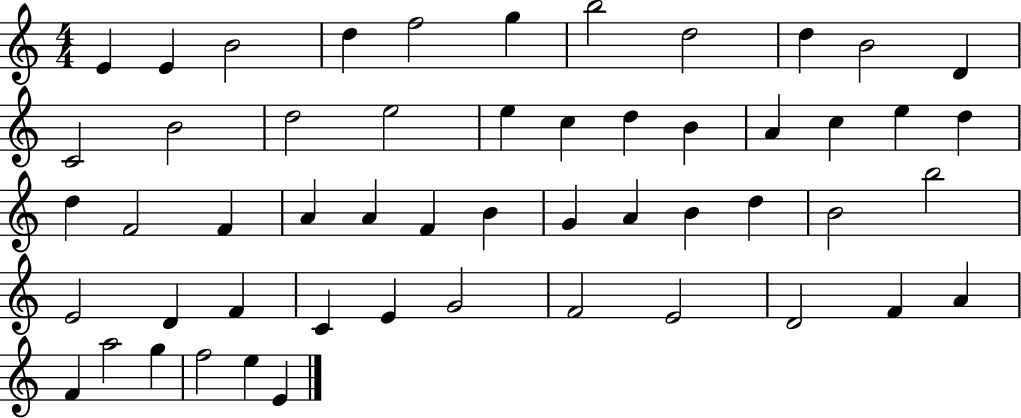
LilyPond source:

{
  \clef treble
  \numericTimeSignature
  \time 4/4
  \key c \major
  e'4 e'4 b'2 | d''4 f''2 g''4 | b''2 d''2 | d''4 b'2 d'4 | \break c'2 b'2 | d''2 e''2 | e''4 c''4 d''4 b'4 | a'4 c''4 e''4 d''4 | \break d''4 f'2 f'4 | a'4 a'4 f'4 b'4 | g'4 a'4 b'4 d''4 | b'2 b''2 | \break e'2 d'4 f'4 | c'4 e'4 g'2 | f'2 e'2 | d'2 f'4 a'4 | \break f'4 a''2 g''4 | f''2 e''4 e'4 | \bar "|."
}